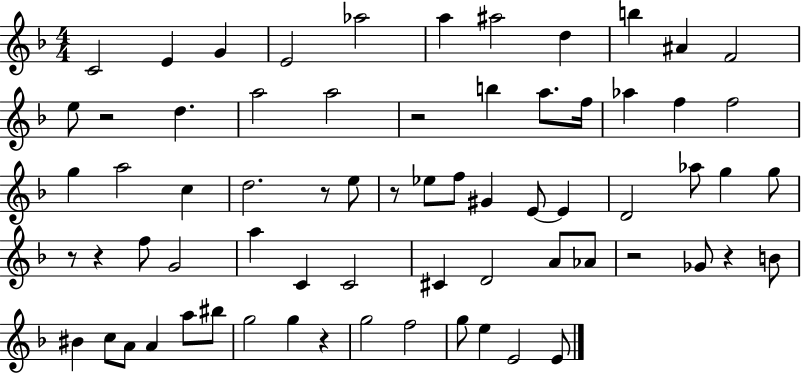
X:1
T:
M:4/4
L:1/8
K:F
C4 E2 G2 | E4 _a4 | a2 ^a4 d2 | =b2 ^A2 F4 |
e z4 d3 | a4 a4 | z4 =b2 a3/2 f/2 | _a2 f2 f4 |
g2 a4 c2 | d6 z e | z _e f ^G2 =E- =E2 | D4 _a g2 g |
z z2 f G4 | a2 C2 C4 | ^C2 D4 A _A | z4 _G z2 =B |
^B2 c A A2 a ^b | g4 g2 z2 | g4 f4 | g e2 E4 E |]